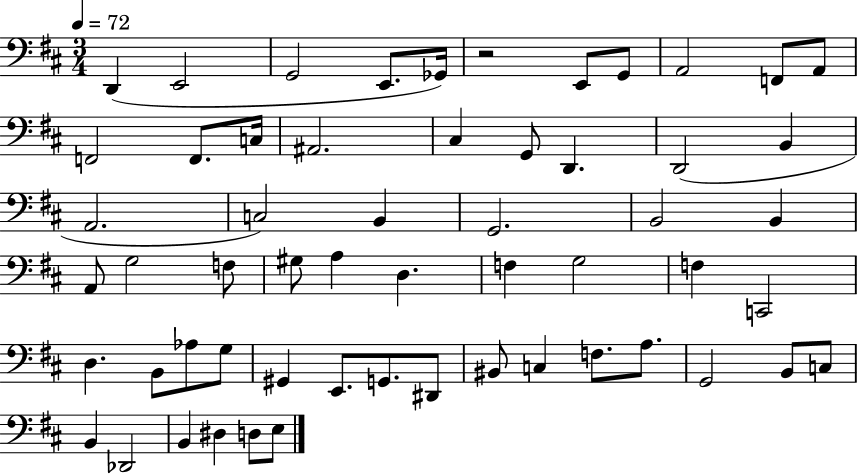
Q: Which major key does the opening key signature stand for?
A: D major